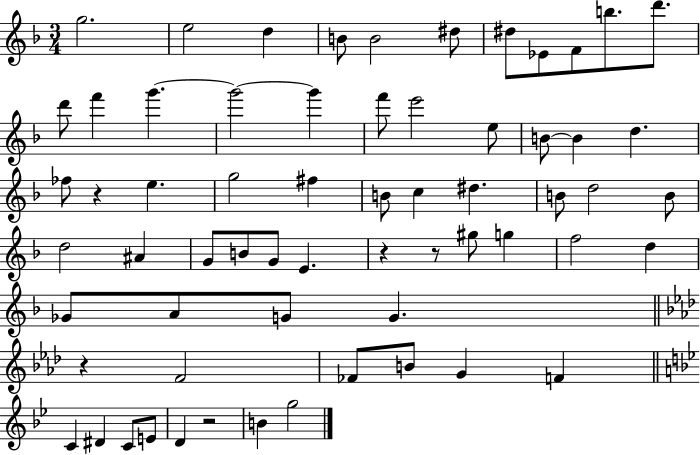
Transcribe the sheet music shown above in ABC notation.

X:1
T:
M:3/4
L:1/8
K:F
g6 | e4 d2 | =B =B4 ^d | ^d _E F =b3/2 =d'3/2 |
d' f'2 g'3- | g'4- g'2 | f' e'4 e | =B- =B2 d3 |
_f z2 e3 | g4 ^f2 | =B c2 ^d3 | =B d4 =B |
d4 ^A2 | G =B G E3 | z2 z ^g =g2 | f4 d2 |
_G A =G =G3 ||
K:Fm
z2 F4 | _F =B G2 =F2 ||
K:Bb
C2 ^D2 C =E | D2 z4 | =B2 g4 |]